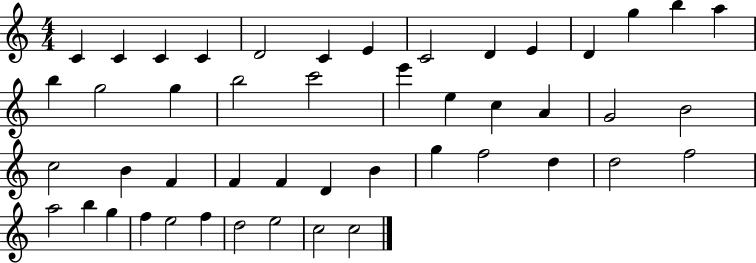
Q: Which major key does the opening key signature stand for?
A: C major